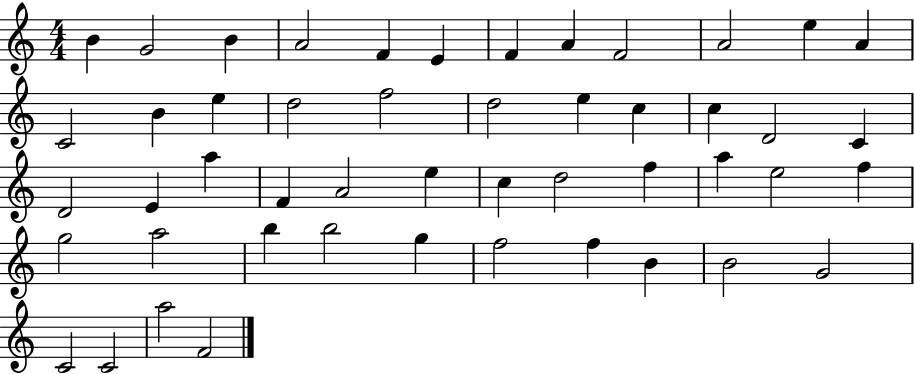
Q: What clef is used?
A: treble